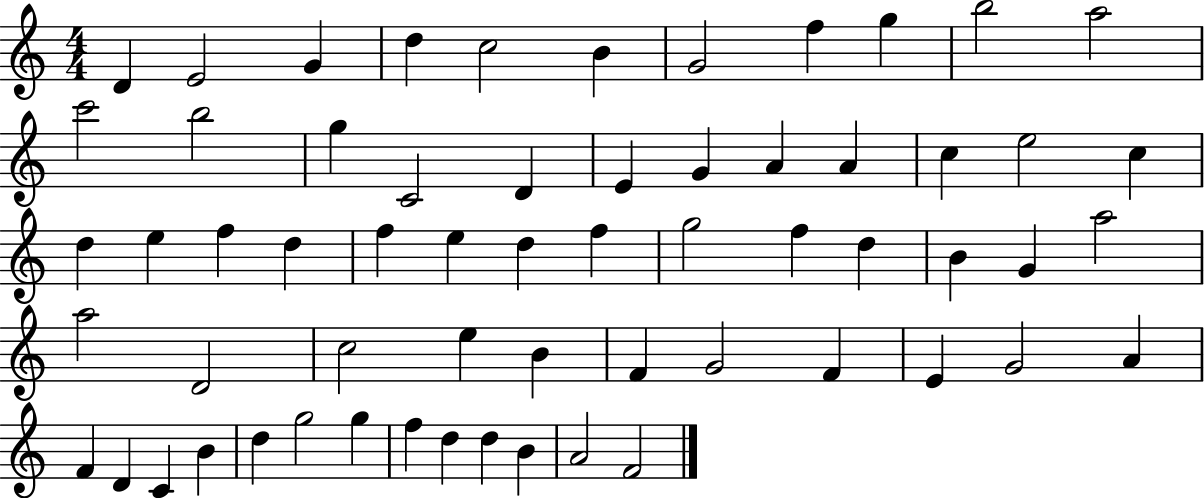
X:1
T:
M:4/4
L:1/8
K:C
D2 E4 G2 | d2 c4 B2 | G4 f2 g2 | b4 a4 |
c'4 b4 | g2 C4 D2 | E2 G2 A2 A2 | c2 e4 c2 |
d2 e2 f2 d2 | f2 e2 d2 f2 | g4 f2 d2 | B2 G2 a4 |
a4 D4 | c4 e2 B2 | F2 G4 F2 | E2 G4 A2 |
F2 D2 C2 B2 | d2 g4 g2 | f2 d2 d2 B2 | A4 F4 |]